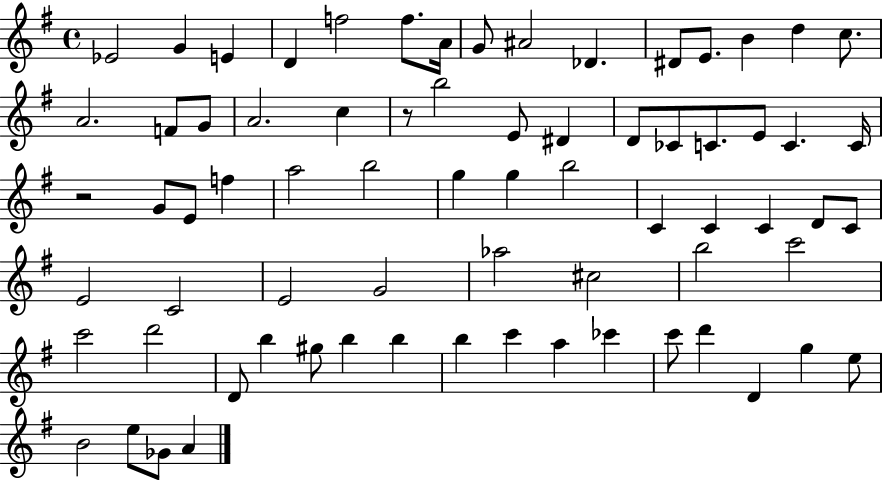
Eb4/h G4/q E4/q D4/q F5/h F5/e. A4/s G4/e A#4/h Db4/q. D#4/e E4/e. B4/q D5/q C5/e. A4/h. F4/e G4/e A4/h. C5/q R/e B5/h E4/e D#4/q D4/e Cb4/e C4/e. E4/e C4/q. C4/s R/h G4/e E4/e F5/q A5/h B5/h G5/q G5/q B5/h C4/q C4/q C4/q D4/e C4/e E4/h C4/h E4/h G4/h Ab5/h C#5/h B5/h C6/h C6/h D6/h D4/e B5/q G#5/e B5/q B5/q B5/q C6/q A5/q Cb6/q C6/e D6/q D4/q G5/q E5/e B4/h E5/e Gb4/e A4/q